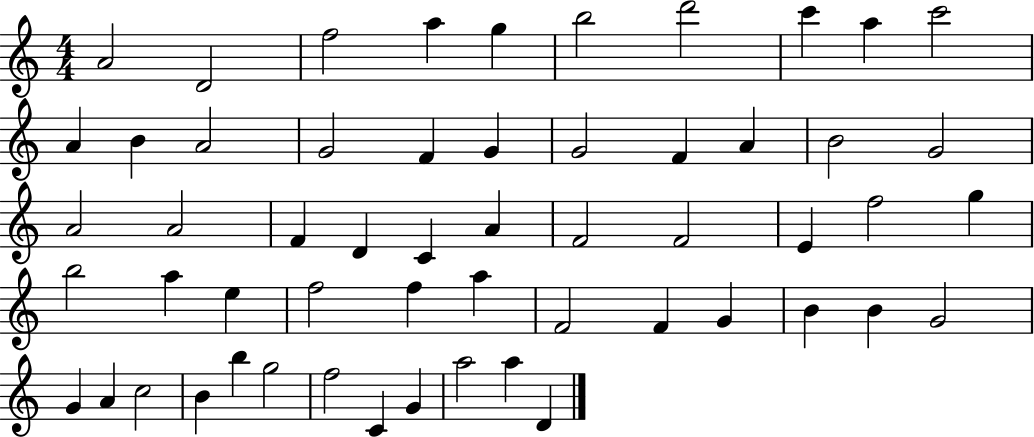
X:1
T:
M:4/4
L:1/8
K:C
A4 D4 | f4 a2 g2 | b4 d'4 | c'2 a2 c'4 |
A2 B2 A4 | G4 F2 G2 | G4 F2 A2 | B4 G4 |
A4 A4 | F2 D2 C2 A2 | F4 F4 | E2 f4 g2 |
b4 a2 e2 | f4 f2 a2 | F4 F2 G2 | B2 B2 G4 |
G2 A2 c4 | B2 b2 g4 | f4 C2 G2 | a4 a2 D2 |]